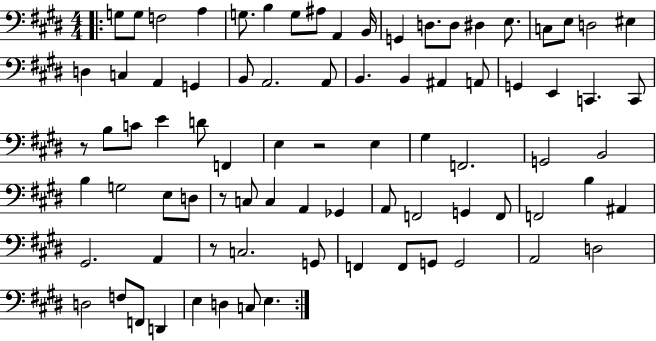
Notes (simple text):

G3/e G3/e F3/h A3/q G3/e. B3/q G3/e A#3/e A2/q B2/s G2/q D3/e. D3/e D#3/q E3/e. C3/e E3/e D3/h E#3/q D3/q C3/q A2/q G2/q B2/e A2/h. A2/e B2/q. B2/q A#2/q A2/e G2/q E2/q C2/q. C2/e R/e B3/e C4/e E4/q D4/e F2/q E3/q R/h E3/q G#3/q F2/h. G2/h B2/h B3/q G3/h E3/e D3/e R/e C3/e C3/q A2/q Gb2/q A2/e F2/h G2/q F2/e F2/h B3/q A#2/q G#2/h. A2/q R/e C3/h. G2/e F2/q F2/e G2/e G2/h A2/h D3/h D3/h F3/e F2/e D2/q E3/q D3/q C3/e E3/q.